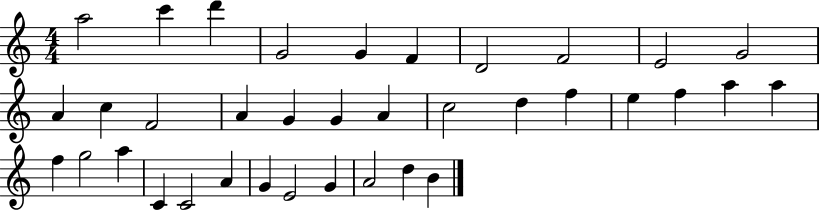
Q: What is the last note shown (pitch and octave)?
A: B4